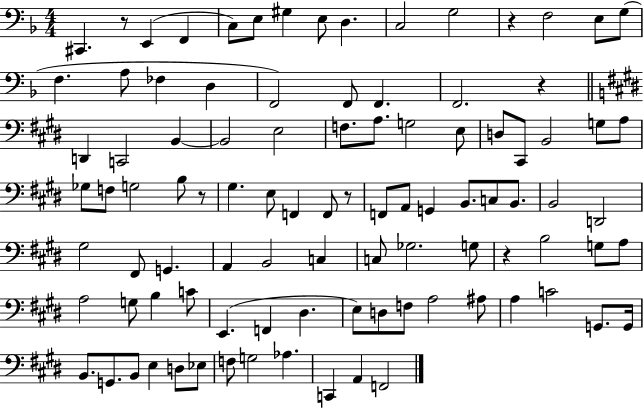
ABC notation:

X:1
T:
M:4/4
L:1/8
K:F clef=bass
^C,,3 z (E,,2 F,,2 | C,) E, ^G,2 E, D,3 | C,4 G,4 | z2 F,4 E, (G, |
F,3 A, _F,2 D,2 | F,,4) F,, F,,3 | F,,6 z2 ||
K:E clef=bass
=D,,2 =C,,4 B,,2- | B,,4 E,4 | =F,3/2 A,3/2 =G,4 E, | =D, C,, B,,4 =G, A, |
_G, =F, =G,4 B, z | G,3 E, =F,,2 =F,, z | =F,, A,, =G,,2 B,,3/2 =C, B,,3/2 | B,,4 =D,,4 |
G,4 F,, =G,,3 | A,,2 B,,4 =C,2 | =C, _G,6 =G, | z2 B,4 =G, A, |
A,4 =G, B,2 =C | (E,,3 =F,,2 D,3 | E,) =D, =F, A,4 ^A, | A,2 =C4 =G,,3/2 =G,,/2 |
B,,3/2 =G,,3/2 B,, E,2 =D, _E, | =F, =G,4 _A,3 | =C,,2 A,,2 =F,,4 |]